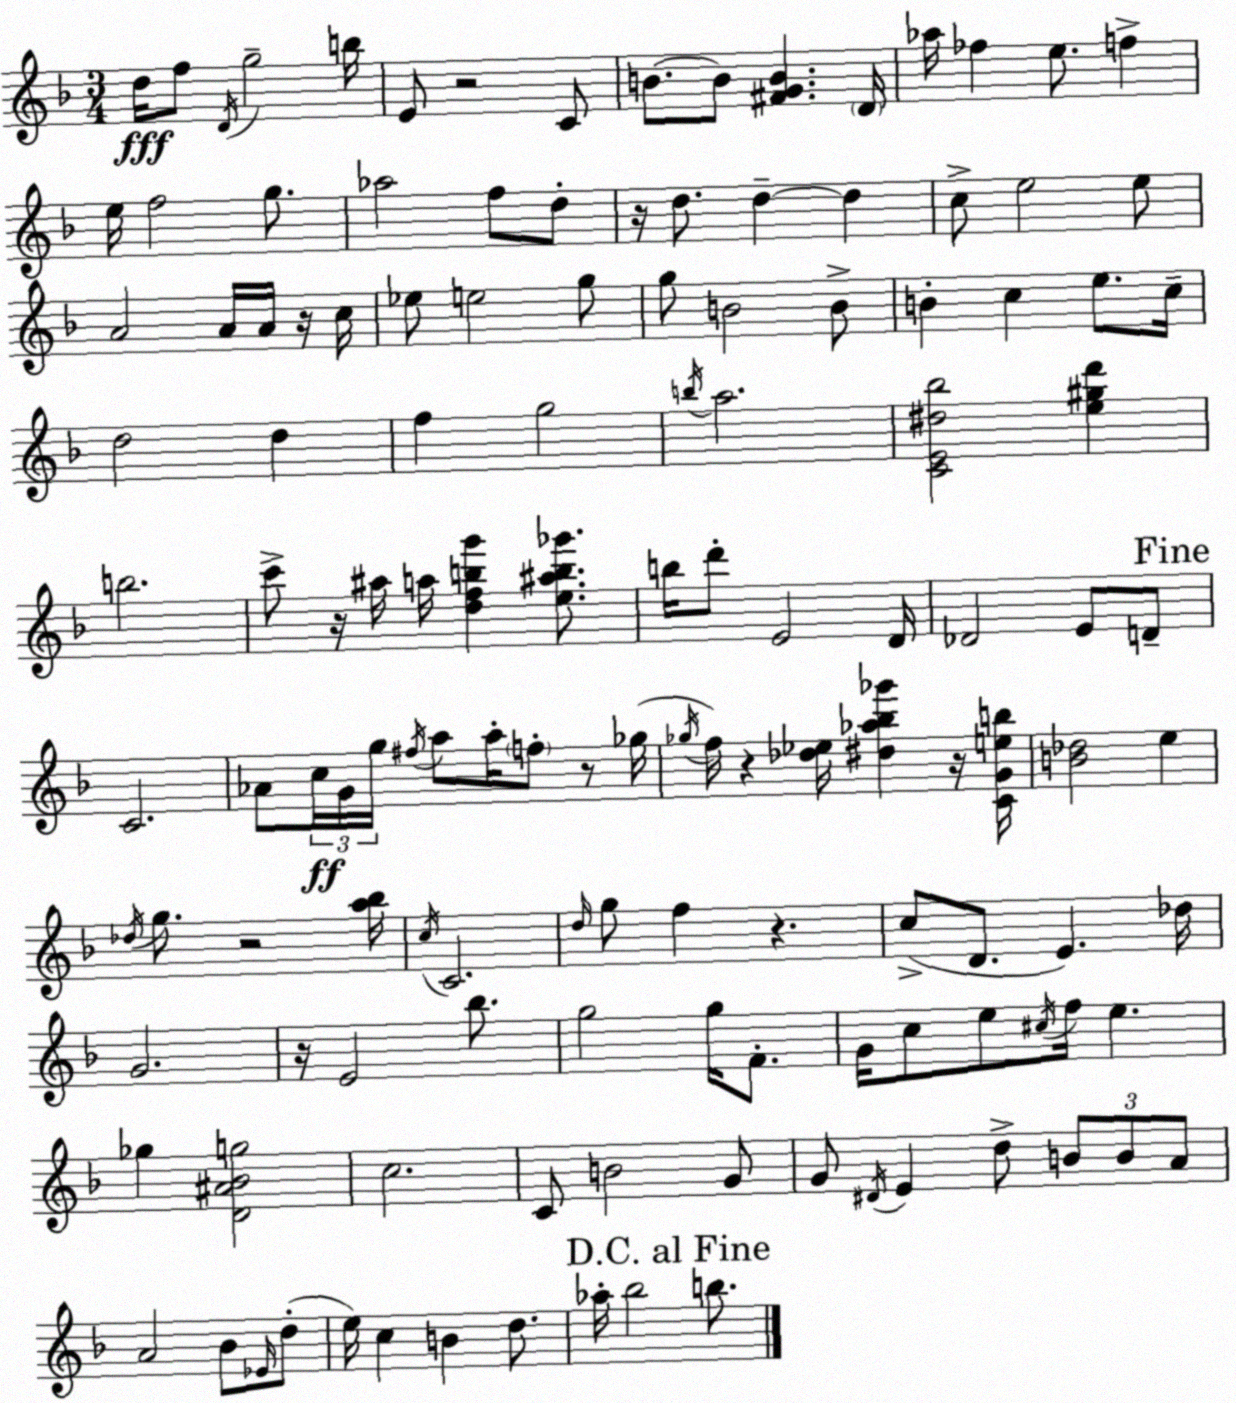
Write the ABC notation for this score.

X:1
T:
M:3/4
L:1/8
K:F
!fff!d/2 f {/D/2} !tenuto!g4 =b/2 | E z4 C | =B3/2- =B [^FG=B]3 D/2 | _a/2 _f2 e3/2 !accent!=f2 |
e/2 f4 g3/2 | _a4 f .d | z/2 d3/2 !tenuto!d2- d2 | !accent!c e4 e |
A4 A/2 A/2 z/2 c/2 | _e =e4 g | g =B4 !accent!=B | .=B2 c2 e3/2 !tenuto!c/2 |
d4 d2 | f2 g4 | {/=b/2} a6 | [CE^db]4 [e^g=d']2 |
=b6 | !accent!c' z/2 ^a/2 =a/2 [df=bg']2 [e^a=b_g']3/2 | =b/2 .d' E4 D/2 | _D4 E !tenuto!=D "^Fine"|
C6 | _A (3!ff!c/2 G/2 g/2 {/^f/2} =a .=a/2 .=f z (_g/2 | {/_g/2} f/2) z2 [_d_e]/2 [^d_ab_g']2 z/2 [C=G=e=b]/2 | [=B_d]4 e2 |
{/_d/2} g3/2 z4 [ab]/2 | {/c/2} C6 | {d/2} g f2 z3 | (!accent!c D3/2 E3) _d/2 |
G6 | z/2 E4 b3/2 | g4 g/2 .F3/2 | G/2 c e {/^c/2} f/2 e3 |
_g2 [D^AB=g]4 | c6 | C =B4 G | G {/^D/2} E2 !accent!=d (3=B =B A |
A4 B {_E/2} (.d | e/2) c2 =B2 d3/2 | ._a/2 b4 =b3/2 "^D.C. al Fine"|]